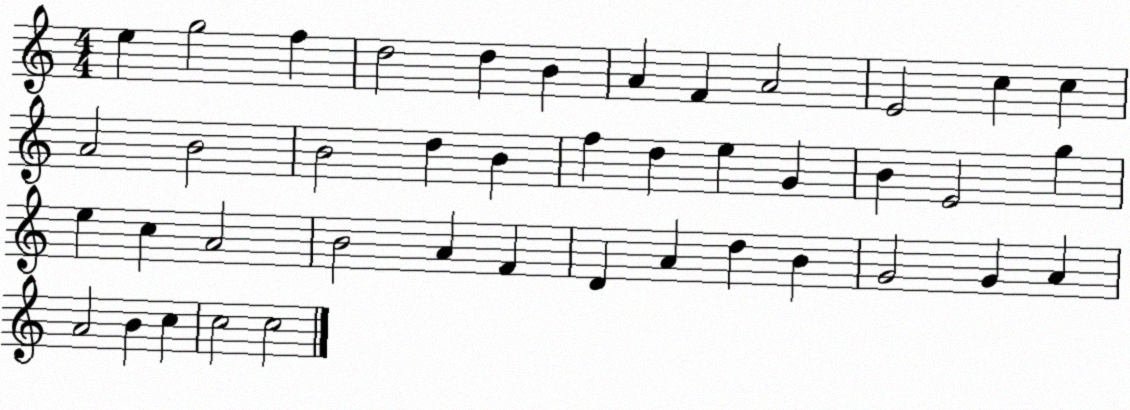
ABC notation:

X:1
T:
M:4/4
L:1/8
K:C
e2 g4 f2 | d4 d2 B2 | A2 F2 A4 | E4 c2 c2 |
A4 B4 | B4 d2 B2 | f2 d2 e2 G2 | B2 E4 g2 |
e2 c2 A4 | B4 A2 F2 | D2 A2 d2 B2 | G4 G2 A2 |
A4 B2 c2 | c4 c4 |]